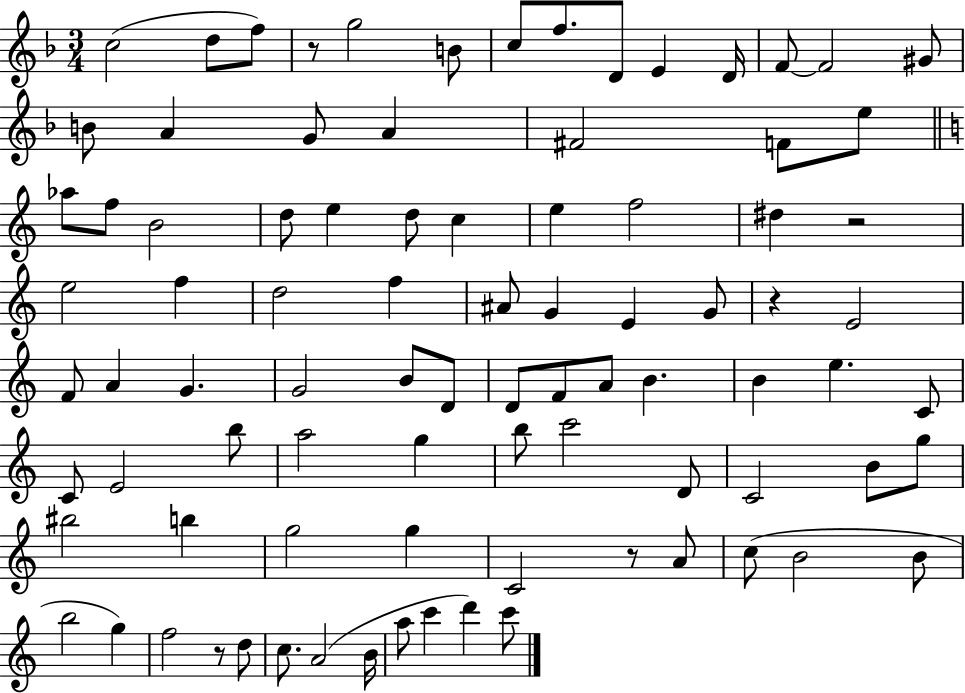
{
  \clef treble
  \numericTimeSignature
  \time 3/4
  \key f \major
  c''2( d''8 f''8) | r8 g''2 b'8 | c''8 f''8. d'8 e'4 d'16 | f'8~ f'2 gis'8 | \break b'8 a'4 g'8 a'4 | fis'2 f'8 e''8 | \bar "||" \break \key a \minor aes''8 f''8 b'2 | d''8 e''4 d''8 c''4 | e''4 f''2 | dis''4 r2 | \break e''2 f''4 | d''2 f''4 | ais'8 g'4 e'4 g'8 | r4 e'2 | \break f'8 a'4 g'4. | g'2 b'8 d'8 | d'8 f'8 a'8 b'4. | b'4 e''4. c'8 | \break c'8 e'2 b''8 | a''2 g''4 | b''8 c'''2 d'8 | c'2 b'8 g''8 | \break bis''2 b''4 | g''2 g''4 | c'2 r8 a'8 | c''8( b'2 b'8 | \break b''2 g''4) | f''2 r8 d''8 | c''8. a'2( b'16 | a''8 c'''4 d'''4) c'''8 | \break \bar "|."
}